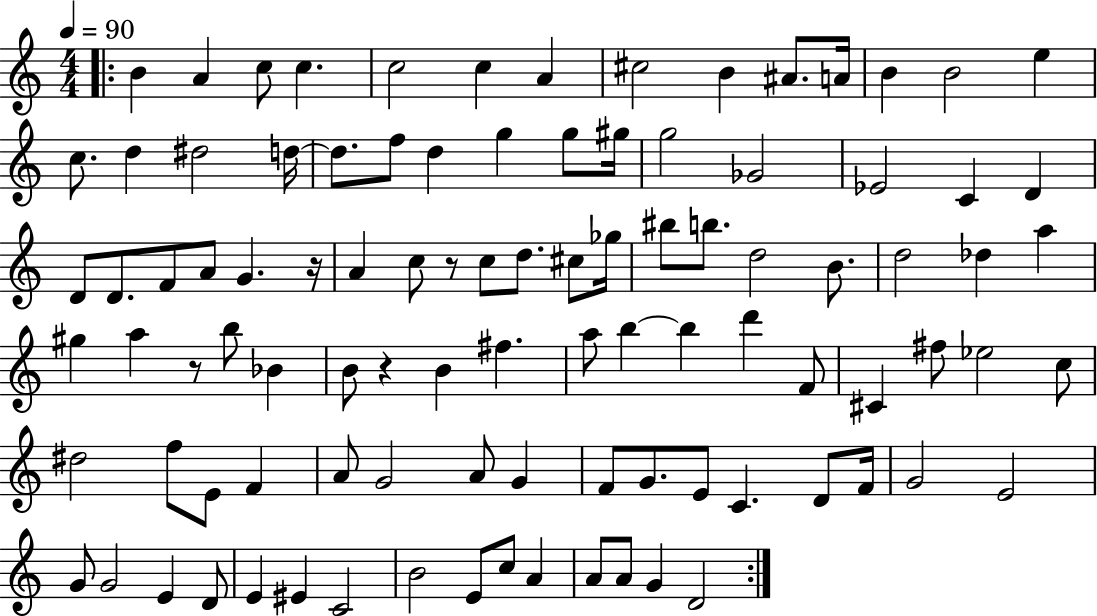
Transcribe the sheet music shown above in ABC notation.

X:1
T:
M:4/4
L:1/8
Q:1/4=90
K:C
|: B2 A2 c c3 | c4 c2 A2 | ^c4 B2 ^A3/2 =A/2 | B2 B4 e2 |
c3/2 d2 ^d4 =d/2- | d3/2 f d2 g2 g ^g/2 | g4 _G4 | _E4 C2 D2 |
D D3/2 F A G3 z/2 | A2 c z c d3/2 ^c _g/2 | ^b =b3/2 d4 =B3/2 | d4 _d2 a2 |
^g2 a2 z b _B2 | B z2 B2 ^f3 | a b2- b2 d'2 F | ^C2 ^f _e4 =c |
^d4 f E F2 | A G4 A G2 | F G3/2 E C3 D F/2 | G4 E4 |
G G4 E2 D | E2 ^E2 C4 | B4 E c A2 | A A G2 D4 :|